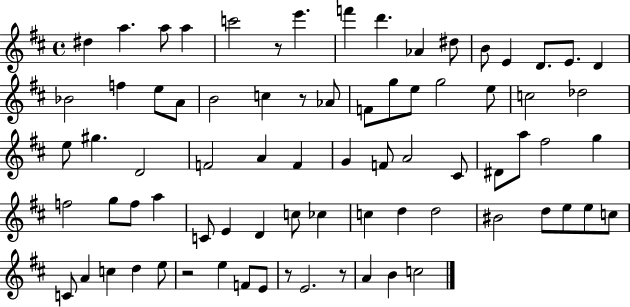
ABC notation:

X:1
T:
M:C
L:1/8
K:D
^d2 a3 a a2 | =c'4 z e'3 | =f'2 d'3 _A2 ^d | B E2 D3/2 E3/2 D2 |
_B4 =f2 e A | B4 =c2 z _A | =F g e g4 e | =c4 _d4 |
e ^g3 D4 | =F4 A2 =F2 | G2 =F A4 C | ^D a f4 g2 |
=f4 g =f a2 | =C E2 D2 =c _c2 | =c2 d2 d4 | ^B4 d e e =c |
=C A2 =c2 d2 e | z4 e2 =F E | z E6 z | A2 B2 =c4 |]